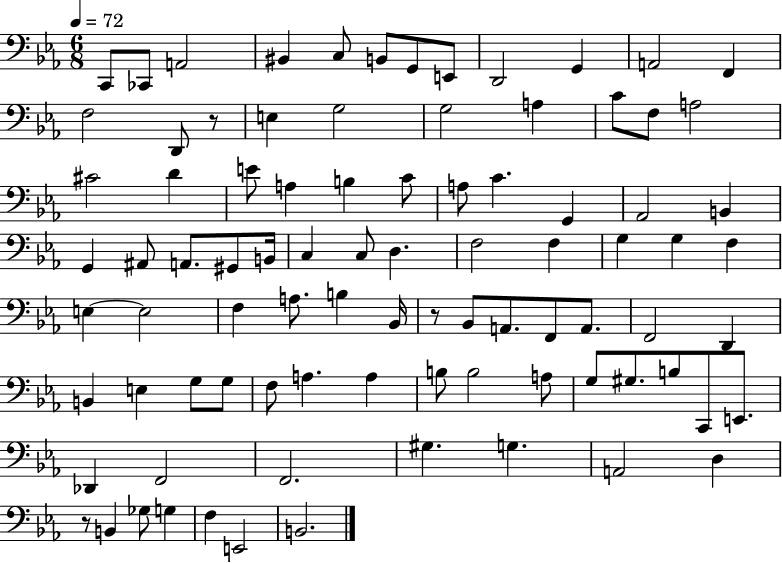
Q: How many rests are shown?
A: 3